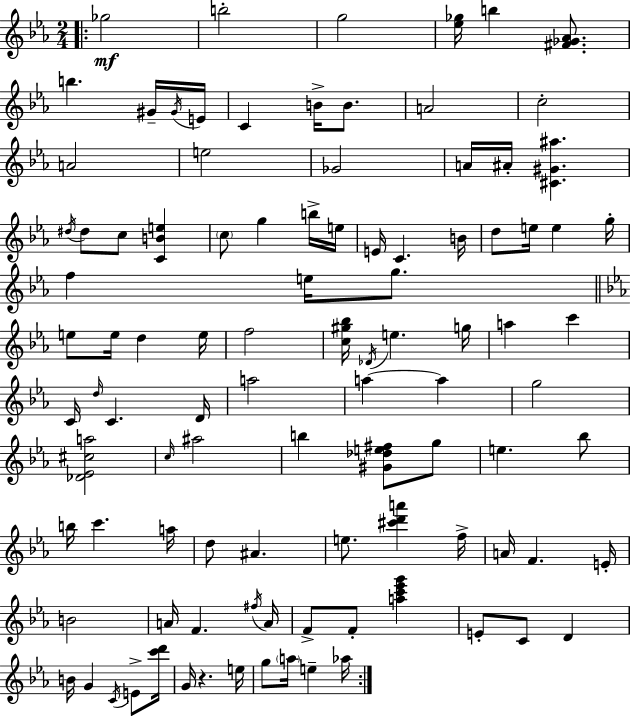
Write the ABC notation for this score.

X:1
T:
M:2/4
L:1/8
K:Eb
|: !mf!_g4 | .=b4 | g4 | [e_g]/2 =b2 [^F_GA]3/2 |
=b3 !tenuto!^G/2 {/^G/2} =E/2 | C2 !accent!=B/2 =B3/2 | =A4 | .c4 |
=A4 | =e4 | _G4 | =A/2 .^A/2 [^C^G^a]3 |
{/^d/2} ^d c [C=B=e]2 | c g2 !accent!=b/2 =e/2 | =E/2 C3 =B/2 | d =e/2 =e2 .g/2 |
f2 =e/2 g3/2 ||
K:Eb
=e =e/2 d2 =e/2 | f4 | [c^gb]/2 {/_D/2} =e3 =g/2 | =a2 c'2 |
C/2 {d/2} C3 D/2 | =a4 | =a2- =a2 | g4 |
[_DE^c=a]4 | {c/2} ^a4 | =b2 [^G_d=e^f] =g | =e3 b |
=b/2 c'3 =a/2 | d ^A3 | =e3/2 [^c'd'=a']2 !accent!f/2 | =A/2 F3 .=E/2 |
=B4 | =A/2 F3 {/^f/2} =A/2 | !accent!F .F [=ac'e'g']2 | .=E C D2 |
=B/2 G2 {/C/2} !accent!=E [c'd']/2 | G/2 z3 =e/2 | g =a/2 !tenuto!=e2 _a/2 :|